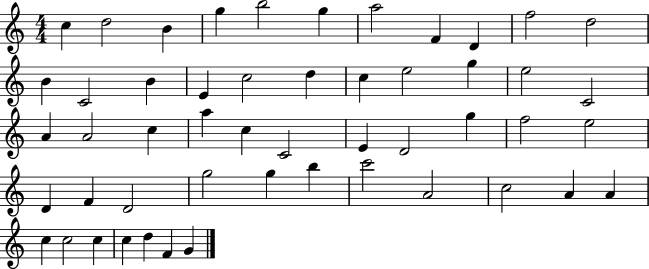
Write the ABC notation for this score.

X:1
T:
M:4/4
L:1/8
K:C
c2 d4 B2 | g2 b4 g2 | a4 F2 D2 | f4 d4 |
B2 C4 B2 | E2 c4 d2 | c2 e4 g2 | e4 C4 |
A2 A4 c2 | a2 c2 C4 | E2 D4 g2 | f4 e4 |
D2 F2 D4 | g4 g2 b2 | c'4 A4 | c4 A2 A2 |
c2 c4 c2 | c2 d2 F2 G2 |]